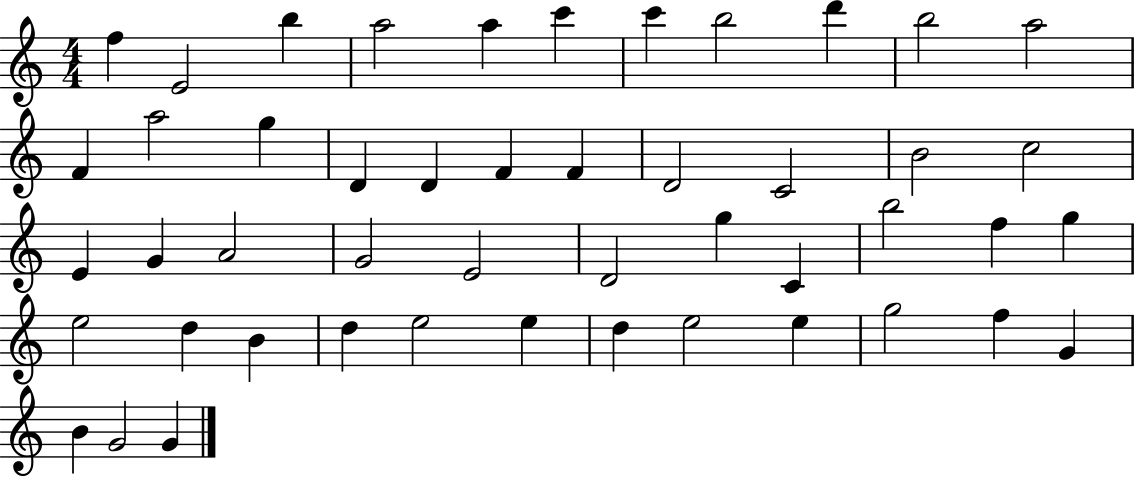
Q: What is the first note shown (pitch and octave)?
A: F5